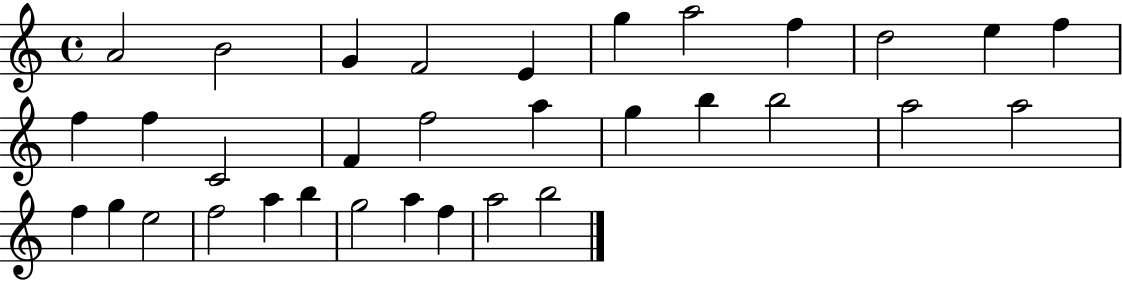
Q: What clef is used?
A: treble